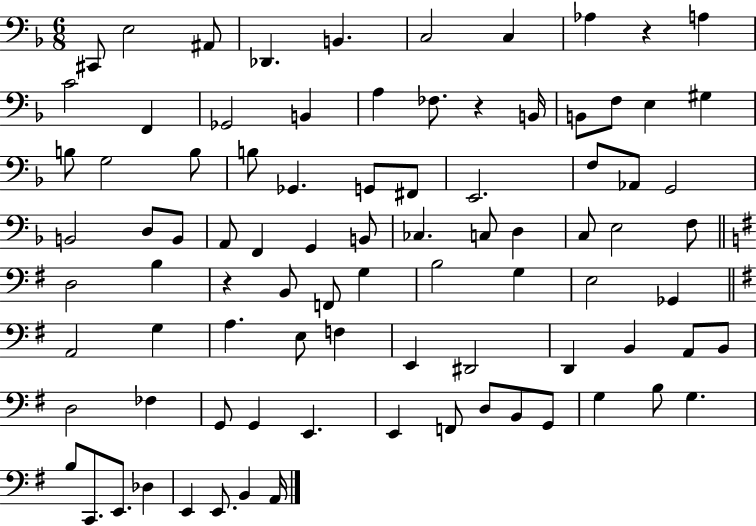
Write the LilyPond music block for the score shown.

{
  \clef bass
  \numericTimeSignature
  \time 6/8
  \key f \major
  cis,8 e2 ais,8 | des,4. b,4. | c2 c4 | aes4 r4 a4 | \break c'2 f,4 | ges,2 b,4 | a4 fes8. r4 b,16 | b,8 f8 e4 gis4 | \break b8 g2 b8 | b8 ges,4. g,8 fis,8 | e,2. | f8 aes,8 g,2 | \break b,2 d8 b,8 | a,8 f,4 g,4 b,8 | ces4. c8 d4 | c8 e2 f8 | \break \bar "||" \break \key e \minor d2 b4 | r4 b,8 f,8 g4 | b2 g4 | e2 ges,4 | \break \bar "||" \break \key e \minor a,2 g4 | a4. e8 f4 | e,4 dis,2 | d,4 b,4 a,8 b,8 | \break d2 fes4 | g,8 g,4 e,4. | e,4 f,8 d8 b,8 g,8 | g4 b8 g4. | \break b8 c,8. e,8. des4 | e,4 e,8. b,4 a,16 | \bar "|."
}